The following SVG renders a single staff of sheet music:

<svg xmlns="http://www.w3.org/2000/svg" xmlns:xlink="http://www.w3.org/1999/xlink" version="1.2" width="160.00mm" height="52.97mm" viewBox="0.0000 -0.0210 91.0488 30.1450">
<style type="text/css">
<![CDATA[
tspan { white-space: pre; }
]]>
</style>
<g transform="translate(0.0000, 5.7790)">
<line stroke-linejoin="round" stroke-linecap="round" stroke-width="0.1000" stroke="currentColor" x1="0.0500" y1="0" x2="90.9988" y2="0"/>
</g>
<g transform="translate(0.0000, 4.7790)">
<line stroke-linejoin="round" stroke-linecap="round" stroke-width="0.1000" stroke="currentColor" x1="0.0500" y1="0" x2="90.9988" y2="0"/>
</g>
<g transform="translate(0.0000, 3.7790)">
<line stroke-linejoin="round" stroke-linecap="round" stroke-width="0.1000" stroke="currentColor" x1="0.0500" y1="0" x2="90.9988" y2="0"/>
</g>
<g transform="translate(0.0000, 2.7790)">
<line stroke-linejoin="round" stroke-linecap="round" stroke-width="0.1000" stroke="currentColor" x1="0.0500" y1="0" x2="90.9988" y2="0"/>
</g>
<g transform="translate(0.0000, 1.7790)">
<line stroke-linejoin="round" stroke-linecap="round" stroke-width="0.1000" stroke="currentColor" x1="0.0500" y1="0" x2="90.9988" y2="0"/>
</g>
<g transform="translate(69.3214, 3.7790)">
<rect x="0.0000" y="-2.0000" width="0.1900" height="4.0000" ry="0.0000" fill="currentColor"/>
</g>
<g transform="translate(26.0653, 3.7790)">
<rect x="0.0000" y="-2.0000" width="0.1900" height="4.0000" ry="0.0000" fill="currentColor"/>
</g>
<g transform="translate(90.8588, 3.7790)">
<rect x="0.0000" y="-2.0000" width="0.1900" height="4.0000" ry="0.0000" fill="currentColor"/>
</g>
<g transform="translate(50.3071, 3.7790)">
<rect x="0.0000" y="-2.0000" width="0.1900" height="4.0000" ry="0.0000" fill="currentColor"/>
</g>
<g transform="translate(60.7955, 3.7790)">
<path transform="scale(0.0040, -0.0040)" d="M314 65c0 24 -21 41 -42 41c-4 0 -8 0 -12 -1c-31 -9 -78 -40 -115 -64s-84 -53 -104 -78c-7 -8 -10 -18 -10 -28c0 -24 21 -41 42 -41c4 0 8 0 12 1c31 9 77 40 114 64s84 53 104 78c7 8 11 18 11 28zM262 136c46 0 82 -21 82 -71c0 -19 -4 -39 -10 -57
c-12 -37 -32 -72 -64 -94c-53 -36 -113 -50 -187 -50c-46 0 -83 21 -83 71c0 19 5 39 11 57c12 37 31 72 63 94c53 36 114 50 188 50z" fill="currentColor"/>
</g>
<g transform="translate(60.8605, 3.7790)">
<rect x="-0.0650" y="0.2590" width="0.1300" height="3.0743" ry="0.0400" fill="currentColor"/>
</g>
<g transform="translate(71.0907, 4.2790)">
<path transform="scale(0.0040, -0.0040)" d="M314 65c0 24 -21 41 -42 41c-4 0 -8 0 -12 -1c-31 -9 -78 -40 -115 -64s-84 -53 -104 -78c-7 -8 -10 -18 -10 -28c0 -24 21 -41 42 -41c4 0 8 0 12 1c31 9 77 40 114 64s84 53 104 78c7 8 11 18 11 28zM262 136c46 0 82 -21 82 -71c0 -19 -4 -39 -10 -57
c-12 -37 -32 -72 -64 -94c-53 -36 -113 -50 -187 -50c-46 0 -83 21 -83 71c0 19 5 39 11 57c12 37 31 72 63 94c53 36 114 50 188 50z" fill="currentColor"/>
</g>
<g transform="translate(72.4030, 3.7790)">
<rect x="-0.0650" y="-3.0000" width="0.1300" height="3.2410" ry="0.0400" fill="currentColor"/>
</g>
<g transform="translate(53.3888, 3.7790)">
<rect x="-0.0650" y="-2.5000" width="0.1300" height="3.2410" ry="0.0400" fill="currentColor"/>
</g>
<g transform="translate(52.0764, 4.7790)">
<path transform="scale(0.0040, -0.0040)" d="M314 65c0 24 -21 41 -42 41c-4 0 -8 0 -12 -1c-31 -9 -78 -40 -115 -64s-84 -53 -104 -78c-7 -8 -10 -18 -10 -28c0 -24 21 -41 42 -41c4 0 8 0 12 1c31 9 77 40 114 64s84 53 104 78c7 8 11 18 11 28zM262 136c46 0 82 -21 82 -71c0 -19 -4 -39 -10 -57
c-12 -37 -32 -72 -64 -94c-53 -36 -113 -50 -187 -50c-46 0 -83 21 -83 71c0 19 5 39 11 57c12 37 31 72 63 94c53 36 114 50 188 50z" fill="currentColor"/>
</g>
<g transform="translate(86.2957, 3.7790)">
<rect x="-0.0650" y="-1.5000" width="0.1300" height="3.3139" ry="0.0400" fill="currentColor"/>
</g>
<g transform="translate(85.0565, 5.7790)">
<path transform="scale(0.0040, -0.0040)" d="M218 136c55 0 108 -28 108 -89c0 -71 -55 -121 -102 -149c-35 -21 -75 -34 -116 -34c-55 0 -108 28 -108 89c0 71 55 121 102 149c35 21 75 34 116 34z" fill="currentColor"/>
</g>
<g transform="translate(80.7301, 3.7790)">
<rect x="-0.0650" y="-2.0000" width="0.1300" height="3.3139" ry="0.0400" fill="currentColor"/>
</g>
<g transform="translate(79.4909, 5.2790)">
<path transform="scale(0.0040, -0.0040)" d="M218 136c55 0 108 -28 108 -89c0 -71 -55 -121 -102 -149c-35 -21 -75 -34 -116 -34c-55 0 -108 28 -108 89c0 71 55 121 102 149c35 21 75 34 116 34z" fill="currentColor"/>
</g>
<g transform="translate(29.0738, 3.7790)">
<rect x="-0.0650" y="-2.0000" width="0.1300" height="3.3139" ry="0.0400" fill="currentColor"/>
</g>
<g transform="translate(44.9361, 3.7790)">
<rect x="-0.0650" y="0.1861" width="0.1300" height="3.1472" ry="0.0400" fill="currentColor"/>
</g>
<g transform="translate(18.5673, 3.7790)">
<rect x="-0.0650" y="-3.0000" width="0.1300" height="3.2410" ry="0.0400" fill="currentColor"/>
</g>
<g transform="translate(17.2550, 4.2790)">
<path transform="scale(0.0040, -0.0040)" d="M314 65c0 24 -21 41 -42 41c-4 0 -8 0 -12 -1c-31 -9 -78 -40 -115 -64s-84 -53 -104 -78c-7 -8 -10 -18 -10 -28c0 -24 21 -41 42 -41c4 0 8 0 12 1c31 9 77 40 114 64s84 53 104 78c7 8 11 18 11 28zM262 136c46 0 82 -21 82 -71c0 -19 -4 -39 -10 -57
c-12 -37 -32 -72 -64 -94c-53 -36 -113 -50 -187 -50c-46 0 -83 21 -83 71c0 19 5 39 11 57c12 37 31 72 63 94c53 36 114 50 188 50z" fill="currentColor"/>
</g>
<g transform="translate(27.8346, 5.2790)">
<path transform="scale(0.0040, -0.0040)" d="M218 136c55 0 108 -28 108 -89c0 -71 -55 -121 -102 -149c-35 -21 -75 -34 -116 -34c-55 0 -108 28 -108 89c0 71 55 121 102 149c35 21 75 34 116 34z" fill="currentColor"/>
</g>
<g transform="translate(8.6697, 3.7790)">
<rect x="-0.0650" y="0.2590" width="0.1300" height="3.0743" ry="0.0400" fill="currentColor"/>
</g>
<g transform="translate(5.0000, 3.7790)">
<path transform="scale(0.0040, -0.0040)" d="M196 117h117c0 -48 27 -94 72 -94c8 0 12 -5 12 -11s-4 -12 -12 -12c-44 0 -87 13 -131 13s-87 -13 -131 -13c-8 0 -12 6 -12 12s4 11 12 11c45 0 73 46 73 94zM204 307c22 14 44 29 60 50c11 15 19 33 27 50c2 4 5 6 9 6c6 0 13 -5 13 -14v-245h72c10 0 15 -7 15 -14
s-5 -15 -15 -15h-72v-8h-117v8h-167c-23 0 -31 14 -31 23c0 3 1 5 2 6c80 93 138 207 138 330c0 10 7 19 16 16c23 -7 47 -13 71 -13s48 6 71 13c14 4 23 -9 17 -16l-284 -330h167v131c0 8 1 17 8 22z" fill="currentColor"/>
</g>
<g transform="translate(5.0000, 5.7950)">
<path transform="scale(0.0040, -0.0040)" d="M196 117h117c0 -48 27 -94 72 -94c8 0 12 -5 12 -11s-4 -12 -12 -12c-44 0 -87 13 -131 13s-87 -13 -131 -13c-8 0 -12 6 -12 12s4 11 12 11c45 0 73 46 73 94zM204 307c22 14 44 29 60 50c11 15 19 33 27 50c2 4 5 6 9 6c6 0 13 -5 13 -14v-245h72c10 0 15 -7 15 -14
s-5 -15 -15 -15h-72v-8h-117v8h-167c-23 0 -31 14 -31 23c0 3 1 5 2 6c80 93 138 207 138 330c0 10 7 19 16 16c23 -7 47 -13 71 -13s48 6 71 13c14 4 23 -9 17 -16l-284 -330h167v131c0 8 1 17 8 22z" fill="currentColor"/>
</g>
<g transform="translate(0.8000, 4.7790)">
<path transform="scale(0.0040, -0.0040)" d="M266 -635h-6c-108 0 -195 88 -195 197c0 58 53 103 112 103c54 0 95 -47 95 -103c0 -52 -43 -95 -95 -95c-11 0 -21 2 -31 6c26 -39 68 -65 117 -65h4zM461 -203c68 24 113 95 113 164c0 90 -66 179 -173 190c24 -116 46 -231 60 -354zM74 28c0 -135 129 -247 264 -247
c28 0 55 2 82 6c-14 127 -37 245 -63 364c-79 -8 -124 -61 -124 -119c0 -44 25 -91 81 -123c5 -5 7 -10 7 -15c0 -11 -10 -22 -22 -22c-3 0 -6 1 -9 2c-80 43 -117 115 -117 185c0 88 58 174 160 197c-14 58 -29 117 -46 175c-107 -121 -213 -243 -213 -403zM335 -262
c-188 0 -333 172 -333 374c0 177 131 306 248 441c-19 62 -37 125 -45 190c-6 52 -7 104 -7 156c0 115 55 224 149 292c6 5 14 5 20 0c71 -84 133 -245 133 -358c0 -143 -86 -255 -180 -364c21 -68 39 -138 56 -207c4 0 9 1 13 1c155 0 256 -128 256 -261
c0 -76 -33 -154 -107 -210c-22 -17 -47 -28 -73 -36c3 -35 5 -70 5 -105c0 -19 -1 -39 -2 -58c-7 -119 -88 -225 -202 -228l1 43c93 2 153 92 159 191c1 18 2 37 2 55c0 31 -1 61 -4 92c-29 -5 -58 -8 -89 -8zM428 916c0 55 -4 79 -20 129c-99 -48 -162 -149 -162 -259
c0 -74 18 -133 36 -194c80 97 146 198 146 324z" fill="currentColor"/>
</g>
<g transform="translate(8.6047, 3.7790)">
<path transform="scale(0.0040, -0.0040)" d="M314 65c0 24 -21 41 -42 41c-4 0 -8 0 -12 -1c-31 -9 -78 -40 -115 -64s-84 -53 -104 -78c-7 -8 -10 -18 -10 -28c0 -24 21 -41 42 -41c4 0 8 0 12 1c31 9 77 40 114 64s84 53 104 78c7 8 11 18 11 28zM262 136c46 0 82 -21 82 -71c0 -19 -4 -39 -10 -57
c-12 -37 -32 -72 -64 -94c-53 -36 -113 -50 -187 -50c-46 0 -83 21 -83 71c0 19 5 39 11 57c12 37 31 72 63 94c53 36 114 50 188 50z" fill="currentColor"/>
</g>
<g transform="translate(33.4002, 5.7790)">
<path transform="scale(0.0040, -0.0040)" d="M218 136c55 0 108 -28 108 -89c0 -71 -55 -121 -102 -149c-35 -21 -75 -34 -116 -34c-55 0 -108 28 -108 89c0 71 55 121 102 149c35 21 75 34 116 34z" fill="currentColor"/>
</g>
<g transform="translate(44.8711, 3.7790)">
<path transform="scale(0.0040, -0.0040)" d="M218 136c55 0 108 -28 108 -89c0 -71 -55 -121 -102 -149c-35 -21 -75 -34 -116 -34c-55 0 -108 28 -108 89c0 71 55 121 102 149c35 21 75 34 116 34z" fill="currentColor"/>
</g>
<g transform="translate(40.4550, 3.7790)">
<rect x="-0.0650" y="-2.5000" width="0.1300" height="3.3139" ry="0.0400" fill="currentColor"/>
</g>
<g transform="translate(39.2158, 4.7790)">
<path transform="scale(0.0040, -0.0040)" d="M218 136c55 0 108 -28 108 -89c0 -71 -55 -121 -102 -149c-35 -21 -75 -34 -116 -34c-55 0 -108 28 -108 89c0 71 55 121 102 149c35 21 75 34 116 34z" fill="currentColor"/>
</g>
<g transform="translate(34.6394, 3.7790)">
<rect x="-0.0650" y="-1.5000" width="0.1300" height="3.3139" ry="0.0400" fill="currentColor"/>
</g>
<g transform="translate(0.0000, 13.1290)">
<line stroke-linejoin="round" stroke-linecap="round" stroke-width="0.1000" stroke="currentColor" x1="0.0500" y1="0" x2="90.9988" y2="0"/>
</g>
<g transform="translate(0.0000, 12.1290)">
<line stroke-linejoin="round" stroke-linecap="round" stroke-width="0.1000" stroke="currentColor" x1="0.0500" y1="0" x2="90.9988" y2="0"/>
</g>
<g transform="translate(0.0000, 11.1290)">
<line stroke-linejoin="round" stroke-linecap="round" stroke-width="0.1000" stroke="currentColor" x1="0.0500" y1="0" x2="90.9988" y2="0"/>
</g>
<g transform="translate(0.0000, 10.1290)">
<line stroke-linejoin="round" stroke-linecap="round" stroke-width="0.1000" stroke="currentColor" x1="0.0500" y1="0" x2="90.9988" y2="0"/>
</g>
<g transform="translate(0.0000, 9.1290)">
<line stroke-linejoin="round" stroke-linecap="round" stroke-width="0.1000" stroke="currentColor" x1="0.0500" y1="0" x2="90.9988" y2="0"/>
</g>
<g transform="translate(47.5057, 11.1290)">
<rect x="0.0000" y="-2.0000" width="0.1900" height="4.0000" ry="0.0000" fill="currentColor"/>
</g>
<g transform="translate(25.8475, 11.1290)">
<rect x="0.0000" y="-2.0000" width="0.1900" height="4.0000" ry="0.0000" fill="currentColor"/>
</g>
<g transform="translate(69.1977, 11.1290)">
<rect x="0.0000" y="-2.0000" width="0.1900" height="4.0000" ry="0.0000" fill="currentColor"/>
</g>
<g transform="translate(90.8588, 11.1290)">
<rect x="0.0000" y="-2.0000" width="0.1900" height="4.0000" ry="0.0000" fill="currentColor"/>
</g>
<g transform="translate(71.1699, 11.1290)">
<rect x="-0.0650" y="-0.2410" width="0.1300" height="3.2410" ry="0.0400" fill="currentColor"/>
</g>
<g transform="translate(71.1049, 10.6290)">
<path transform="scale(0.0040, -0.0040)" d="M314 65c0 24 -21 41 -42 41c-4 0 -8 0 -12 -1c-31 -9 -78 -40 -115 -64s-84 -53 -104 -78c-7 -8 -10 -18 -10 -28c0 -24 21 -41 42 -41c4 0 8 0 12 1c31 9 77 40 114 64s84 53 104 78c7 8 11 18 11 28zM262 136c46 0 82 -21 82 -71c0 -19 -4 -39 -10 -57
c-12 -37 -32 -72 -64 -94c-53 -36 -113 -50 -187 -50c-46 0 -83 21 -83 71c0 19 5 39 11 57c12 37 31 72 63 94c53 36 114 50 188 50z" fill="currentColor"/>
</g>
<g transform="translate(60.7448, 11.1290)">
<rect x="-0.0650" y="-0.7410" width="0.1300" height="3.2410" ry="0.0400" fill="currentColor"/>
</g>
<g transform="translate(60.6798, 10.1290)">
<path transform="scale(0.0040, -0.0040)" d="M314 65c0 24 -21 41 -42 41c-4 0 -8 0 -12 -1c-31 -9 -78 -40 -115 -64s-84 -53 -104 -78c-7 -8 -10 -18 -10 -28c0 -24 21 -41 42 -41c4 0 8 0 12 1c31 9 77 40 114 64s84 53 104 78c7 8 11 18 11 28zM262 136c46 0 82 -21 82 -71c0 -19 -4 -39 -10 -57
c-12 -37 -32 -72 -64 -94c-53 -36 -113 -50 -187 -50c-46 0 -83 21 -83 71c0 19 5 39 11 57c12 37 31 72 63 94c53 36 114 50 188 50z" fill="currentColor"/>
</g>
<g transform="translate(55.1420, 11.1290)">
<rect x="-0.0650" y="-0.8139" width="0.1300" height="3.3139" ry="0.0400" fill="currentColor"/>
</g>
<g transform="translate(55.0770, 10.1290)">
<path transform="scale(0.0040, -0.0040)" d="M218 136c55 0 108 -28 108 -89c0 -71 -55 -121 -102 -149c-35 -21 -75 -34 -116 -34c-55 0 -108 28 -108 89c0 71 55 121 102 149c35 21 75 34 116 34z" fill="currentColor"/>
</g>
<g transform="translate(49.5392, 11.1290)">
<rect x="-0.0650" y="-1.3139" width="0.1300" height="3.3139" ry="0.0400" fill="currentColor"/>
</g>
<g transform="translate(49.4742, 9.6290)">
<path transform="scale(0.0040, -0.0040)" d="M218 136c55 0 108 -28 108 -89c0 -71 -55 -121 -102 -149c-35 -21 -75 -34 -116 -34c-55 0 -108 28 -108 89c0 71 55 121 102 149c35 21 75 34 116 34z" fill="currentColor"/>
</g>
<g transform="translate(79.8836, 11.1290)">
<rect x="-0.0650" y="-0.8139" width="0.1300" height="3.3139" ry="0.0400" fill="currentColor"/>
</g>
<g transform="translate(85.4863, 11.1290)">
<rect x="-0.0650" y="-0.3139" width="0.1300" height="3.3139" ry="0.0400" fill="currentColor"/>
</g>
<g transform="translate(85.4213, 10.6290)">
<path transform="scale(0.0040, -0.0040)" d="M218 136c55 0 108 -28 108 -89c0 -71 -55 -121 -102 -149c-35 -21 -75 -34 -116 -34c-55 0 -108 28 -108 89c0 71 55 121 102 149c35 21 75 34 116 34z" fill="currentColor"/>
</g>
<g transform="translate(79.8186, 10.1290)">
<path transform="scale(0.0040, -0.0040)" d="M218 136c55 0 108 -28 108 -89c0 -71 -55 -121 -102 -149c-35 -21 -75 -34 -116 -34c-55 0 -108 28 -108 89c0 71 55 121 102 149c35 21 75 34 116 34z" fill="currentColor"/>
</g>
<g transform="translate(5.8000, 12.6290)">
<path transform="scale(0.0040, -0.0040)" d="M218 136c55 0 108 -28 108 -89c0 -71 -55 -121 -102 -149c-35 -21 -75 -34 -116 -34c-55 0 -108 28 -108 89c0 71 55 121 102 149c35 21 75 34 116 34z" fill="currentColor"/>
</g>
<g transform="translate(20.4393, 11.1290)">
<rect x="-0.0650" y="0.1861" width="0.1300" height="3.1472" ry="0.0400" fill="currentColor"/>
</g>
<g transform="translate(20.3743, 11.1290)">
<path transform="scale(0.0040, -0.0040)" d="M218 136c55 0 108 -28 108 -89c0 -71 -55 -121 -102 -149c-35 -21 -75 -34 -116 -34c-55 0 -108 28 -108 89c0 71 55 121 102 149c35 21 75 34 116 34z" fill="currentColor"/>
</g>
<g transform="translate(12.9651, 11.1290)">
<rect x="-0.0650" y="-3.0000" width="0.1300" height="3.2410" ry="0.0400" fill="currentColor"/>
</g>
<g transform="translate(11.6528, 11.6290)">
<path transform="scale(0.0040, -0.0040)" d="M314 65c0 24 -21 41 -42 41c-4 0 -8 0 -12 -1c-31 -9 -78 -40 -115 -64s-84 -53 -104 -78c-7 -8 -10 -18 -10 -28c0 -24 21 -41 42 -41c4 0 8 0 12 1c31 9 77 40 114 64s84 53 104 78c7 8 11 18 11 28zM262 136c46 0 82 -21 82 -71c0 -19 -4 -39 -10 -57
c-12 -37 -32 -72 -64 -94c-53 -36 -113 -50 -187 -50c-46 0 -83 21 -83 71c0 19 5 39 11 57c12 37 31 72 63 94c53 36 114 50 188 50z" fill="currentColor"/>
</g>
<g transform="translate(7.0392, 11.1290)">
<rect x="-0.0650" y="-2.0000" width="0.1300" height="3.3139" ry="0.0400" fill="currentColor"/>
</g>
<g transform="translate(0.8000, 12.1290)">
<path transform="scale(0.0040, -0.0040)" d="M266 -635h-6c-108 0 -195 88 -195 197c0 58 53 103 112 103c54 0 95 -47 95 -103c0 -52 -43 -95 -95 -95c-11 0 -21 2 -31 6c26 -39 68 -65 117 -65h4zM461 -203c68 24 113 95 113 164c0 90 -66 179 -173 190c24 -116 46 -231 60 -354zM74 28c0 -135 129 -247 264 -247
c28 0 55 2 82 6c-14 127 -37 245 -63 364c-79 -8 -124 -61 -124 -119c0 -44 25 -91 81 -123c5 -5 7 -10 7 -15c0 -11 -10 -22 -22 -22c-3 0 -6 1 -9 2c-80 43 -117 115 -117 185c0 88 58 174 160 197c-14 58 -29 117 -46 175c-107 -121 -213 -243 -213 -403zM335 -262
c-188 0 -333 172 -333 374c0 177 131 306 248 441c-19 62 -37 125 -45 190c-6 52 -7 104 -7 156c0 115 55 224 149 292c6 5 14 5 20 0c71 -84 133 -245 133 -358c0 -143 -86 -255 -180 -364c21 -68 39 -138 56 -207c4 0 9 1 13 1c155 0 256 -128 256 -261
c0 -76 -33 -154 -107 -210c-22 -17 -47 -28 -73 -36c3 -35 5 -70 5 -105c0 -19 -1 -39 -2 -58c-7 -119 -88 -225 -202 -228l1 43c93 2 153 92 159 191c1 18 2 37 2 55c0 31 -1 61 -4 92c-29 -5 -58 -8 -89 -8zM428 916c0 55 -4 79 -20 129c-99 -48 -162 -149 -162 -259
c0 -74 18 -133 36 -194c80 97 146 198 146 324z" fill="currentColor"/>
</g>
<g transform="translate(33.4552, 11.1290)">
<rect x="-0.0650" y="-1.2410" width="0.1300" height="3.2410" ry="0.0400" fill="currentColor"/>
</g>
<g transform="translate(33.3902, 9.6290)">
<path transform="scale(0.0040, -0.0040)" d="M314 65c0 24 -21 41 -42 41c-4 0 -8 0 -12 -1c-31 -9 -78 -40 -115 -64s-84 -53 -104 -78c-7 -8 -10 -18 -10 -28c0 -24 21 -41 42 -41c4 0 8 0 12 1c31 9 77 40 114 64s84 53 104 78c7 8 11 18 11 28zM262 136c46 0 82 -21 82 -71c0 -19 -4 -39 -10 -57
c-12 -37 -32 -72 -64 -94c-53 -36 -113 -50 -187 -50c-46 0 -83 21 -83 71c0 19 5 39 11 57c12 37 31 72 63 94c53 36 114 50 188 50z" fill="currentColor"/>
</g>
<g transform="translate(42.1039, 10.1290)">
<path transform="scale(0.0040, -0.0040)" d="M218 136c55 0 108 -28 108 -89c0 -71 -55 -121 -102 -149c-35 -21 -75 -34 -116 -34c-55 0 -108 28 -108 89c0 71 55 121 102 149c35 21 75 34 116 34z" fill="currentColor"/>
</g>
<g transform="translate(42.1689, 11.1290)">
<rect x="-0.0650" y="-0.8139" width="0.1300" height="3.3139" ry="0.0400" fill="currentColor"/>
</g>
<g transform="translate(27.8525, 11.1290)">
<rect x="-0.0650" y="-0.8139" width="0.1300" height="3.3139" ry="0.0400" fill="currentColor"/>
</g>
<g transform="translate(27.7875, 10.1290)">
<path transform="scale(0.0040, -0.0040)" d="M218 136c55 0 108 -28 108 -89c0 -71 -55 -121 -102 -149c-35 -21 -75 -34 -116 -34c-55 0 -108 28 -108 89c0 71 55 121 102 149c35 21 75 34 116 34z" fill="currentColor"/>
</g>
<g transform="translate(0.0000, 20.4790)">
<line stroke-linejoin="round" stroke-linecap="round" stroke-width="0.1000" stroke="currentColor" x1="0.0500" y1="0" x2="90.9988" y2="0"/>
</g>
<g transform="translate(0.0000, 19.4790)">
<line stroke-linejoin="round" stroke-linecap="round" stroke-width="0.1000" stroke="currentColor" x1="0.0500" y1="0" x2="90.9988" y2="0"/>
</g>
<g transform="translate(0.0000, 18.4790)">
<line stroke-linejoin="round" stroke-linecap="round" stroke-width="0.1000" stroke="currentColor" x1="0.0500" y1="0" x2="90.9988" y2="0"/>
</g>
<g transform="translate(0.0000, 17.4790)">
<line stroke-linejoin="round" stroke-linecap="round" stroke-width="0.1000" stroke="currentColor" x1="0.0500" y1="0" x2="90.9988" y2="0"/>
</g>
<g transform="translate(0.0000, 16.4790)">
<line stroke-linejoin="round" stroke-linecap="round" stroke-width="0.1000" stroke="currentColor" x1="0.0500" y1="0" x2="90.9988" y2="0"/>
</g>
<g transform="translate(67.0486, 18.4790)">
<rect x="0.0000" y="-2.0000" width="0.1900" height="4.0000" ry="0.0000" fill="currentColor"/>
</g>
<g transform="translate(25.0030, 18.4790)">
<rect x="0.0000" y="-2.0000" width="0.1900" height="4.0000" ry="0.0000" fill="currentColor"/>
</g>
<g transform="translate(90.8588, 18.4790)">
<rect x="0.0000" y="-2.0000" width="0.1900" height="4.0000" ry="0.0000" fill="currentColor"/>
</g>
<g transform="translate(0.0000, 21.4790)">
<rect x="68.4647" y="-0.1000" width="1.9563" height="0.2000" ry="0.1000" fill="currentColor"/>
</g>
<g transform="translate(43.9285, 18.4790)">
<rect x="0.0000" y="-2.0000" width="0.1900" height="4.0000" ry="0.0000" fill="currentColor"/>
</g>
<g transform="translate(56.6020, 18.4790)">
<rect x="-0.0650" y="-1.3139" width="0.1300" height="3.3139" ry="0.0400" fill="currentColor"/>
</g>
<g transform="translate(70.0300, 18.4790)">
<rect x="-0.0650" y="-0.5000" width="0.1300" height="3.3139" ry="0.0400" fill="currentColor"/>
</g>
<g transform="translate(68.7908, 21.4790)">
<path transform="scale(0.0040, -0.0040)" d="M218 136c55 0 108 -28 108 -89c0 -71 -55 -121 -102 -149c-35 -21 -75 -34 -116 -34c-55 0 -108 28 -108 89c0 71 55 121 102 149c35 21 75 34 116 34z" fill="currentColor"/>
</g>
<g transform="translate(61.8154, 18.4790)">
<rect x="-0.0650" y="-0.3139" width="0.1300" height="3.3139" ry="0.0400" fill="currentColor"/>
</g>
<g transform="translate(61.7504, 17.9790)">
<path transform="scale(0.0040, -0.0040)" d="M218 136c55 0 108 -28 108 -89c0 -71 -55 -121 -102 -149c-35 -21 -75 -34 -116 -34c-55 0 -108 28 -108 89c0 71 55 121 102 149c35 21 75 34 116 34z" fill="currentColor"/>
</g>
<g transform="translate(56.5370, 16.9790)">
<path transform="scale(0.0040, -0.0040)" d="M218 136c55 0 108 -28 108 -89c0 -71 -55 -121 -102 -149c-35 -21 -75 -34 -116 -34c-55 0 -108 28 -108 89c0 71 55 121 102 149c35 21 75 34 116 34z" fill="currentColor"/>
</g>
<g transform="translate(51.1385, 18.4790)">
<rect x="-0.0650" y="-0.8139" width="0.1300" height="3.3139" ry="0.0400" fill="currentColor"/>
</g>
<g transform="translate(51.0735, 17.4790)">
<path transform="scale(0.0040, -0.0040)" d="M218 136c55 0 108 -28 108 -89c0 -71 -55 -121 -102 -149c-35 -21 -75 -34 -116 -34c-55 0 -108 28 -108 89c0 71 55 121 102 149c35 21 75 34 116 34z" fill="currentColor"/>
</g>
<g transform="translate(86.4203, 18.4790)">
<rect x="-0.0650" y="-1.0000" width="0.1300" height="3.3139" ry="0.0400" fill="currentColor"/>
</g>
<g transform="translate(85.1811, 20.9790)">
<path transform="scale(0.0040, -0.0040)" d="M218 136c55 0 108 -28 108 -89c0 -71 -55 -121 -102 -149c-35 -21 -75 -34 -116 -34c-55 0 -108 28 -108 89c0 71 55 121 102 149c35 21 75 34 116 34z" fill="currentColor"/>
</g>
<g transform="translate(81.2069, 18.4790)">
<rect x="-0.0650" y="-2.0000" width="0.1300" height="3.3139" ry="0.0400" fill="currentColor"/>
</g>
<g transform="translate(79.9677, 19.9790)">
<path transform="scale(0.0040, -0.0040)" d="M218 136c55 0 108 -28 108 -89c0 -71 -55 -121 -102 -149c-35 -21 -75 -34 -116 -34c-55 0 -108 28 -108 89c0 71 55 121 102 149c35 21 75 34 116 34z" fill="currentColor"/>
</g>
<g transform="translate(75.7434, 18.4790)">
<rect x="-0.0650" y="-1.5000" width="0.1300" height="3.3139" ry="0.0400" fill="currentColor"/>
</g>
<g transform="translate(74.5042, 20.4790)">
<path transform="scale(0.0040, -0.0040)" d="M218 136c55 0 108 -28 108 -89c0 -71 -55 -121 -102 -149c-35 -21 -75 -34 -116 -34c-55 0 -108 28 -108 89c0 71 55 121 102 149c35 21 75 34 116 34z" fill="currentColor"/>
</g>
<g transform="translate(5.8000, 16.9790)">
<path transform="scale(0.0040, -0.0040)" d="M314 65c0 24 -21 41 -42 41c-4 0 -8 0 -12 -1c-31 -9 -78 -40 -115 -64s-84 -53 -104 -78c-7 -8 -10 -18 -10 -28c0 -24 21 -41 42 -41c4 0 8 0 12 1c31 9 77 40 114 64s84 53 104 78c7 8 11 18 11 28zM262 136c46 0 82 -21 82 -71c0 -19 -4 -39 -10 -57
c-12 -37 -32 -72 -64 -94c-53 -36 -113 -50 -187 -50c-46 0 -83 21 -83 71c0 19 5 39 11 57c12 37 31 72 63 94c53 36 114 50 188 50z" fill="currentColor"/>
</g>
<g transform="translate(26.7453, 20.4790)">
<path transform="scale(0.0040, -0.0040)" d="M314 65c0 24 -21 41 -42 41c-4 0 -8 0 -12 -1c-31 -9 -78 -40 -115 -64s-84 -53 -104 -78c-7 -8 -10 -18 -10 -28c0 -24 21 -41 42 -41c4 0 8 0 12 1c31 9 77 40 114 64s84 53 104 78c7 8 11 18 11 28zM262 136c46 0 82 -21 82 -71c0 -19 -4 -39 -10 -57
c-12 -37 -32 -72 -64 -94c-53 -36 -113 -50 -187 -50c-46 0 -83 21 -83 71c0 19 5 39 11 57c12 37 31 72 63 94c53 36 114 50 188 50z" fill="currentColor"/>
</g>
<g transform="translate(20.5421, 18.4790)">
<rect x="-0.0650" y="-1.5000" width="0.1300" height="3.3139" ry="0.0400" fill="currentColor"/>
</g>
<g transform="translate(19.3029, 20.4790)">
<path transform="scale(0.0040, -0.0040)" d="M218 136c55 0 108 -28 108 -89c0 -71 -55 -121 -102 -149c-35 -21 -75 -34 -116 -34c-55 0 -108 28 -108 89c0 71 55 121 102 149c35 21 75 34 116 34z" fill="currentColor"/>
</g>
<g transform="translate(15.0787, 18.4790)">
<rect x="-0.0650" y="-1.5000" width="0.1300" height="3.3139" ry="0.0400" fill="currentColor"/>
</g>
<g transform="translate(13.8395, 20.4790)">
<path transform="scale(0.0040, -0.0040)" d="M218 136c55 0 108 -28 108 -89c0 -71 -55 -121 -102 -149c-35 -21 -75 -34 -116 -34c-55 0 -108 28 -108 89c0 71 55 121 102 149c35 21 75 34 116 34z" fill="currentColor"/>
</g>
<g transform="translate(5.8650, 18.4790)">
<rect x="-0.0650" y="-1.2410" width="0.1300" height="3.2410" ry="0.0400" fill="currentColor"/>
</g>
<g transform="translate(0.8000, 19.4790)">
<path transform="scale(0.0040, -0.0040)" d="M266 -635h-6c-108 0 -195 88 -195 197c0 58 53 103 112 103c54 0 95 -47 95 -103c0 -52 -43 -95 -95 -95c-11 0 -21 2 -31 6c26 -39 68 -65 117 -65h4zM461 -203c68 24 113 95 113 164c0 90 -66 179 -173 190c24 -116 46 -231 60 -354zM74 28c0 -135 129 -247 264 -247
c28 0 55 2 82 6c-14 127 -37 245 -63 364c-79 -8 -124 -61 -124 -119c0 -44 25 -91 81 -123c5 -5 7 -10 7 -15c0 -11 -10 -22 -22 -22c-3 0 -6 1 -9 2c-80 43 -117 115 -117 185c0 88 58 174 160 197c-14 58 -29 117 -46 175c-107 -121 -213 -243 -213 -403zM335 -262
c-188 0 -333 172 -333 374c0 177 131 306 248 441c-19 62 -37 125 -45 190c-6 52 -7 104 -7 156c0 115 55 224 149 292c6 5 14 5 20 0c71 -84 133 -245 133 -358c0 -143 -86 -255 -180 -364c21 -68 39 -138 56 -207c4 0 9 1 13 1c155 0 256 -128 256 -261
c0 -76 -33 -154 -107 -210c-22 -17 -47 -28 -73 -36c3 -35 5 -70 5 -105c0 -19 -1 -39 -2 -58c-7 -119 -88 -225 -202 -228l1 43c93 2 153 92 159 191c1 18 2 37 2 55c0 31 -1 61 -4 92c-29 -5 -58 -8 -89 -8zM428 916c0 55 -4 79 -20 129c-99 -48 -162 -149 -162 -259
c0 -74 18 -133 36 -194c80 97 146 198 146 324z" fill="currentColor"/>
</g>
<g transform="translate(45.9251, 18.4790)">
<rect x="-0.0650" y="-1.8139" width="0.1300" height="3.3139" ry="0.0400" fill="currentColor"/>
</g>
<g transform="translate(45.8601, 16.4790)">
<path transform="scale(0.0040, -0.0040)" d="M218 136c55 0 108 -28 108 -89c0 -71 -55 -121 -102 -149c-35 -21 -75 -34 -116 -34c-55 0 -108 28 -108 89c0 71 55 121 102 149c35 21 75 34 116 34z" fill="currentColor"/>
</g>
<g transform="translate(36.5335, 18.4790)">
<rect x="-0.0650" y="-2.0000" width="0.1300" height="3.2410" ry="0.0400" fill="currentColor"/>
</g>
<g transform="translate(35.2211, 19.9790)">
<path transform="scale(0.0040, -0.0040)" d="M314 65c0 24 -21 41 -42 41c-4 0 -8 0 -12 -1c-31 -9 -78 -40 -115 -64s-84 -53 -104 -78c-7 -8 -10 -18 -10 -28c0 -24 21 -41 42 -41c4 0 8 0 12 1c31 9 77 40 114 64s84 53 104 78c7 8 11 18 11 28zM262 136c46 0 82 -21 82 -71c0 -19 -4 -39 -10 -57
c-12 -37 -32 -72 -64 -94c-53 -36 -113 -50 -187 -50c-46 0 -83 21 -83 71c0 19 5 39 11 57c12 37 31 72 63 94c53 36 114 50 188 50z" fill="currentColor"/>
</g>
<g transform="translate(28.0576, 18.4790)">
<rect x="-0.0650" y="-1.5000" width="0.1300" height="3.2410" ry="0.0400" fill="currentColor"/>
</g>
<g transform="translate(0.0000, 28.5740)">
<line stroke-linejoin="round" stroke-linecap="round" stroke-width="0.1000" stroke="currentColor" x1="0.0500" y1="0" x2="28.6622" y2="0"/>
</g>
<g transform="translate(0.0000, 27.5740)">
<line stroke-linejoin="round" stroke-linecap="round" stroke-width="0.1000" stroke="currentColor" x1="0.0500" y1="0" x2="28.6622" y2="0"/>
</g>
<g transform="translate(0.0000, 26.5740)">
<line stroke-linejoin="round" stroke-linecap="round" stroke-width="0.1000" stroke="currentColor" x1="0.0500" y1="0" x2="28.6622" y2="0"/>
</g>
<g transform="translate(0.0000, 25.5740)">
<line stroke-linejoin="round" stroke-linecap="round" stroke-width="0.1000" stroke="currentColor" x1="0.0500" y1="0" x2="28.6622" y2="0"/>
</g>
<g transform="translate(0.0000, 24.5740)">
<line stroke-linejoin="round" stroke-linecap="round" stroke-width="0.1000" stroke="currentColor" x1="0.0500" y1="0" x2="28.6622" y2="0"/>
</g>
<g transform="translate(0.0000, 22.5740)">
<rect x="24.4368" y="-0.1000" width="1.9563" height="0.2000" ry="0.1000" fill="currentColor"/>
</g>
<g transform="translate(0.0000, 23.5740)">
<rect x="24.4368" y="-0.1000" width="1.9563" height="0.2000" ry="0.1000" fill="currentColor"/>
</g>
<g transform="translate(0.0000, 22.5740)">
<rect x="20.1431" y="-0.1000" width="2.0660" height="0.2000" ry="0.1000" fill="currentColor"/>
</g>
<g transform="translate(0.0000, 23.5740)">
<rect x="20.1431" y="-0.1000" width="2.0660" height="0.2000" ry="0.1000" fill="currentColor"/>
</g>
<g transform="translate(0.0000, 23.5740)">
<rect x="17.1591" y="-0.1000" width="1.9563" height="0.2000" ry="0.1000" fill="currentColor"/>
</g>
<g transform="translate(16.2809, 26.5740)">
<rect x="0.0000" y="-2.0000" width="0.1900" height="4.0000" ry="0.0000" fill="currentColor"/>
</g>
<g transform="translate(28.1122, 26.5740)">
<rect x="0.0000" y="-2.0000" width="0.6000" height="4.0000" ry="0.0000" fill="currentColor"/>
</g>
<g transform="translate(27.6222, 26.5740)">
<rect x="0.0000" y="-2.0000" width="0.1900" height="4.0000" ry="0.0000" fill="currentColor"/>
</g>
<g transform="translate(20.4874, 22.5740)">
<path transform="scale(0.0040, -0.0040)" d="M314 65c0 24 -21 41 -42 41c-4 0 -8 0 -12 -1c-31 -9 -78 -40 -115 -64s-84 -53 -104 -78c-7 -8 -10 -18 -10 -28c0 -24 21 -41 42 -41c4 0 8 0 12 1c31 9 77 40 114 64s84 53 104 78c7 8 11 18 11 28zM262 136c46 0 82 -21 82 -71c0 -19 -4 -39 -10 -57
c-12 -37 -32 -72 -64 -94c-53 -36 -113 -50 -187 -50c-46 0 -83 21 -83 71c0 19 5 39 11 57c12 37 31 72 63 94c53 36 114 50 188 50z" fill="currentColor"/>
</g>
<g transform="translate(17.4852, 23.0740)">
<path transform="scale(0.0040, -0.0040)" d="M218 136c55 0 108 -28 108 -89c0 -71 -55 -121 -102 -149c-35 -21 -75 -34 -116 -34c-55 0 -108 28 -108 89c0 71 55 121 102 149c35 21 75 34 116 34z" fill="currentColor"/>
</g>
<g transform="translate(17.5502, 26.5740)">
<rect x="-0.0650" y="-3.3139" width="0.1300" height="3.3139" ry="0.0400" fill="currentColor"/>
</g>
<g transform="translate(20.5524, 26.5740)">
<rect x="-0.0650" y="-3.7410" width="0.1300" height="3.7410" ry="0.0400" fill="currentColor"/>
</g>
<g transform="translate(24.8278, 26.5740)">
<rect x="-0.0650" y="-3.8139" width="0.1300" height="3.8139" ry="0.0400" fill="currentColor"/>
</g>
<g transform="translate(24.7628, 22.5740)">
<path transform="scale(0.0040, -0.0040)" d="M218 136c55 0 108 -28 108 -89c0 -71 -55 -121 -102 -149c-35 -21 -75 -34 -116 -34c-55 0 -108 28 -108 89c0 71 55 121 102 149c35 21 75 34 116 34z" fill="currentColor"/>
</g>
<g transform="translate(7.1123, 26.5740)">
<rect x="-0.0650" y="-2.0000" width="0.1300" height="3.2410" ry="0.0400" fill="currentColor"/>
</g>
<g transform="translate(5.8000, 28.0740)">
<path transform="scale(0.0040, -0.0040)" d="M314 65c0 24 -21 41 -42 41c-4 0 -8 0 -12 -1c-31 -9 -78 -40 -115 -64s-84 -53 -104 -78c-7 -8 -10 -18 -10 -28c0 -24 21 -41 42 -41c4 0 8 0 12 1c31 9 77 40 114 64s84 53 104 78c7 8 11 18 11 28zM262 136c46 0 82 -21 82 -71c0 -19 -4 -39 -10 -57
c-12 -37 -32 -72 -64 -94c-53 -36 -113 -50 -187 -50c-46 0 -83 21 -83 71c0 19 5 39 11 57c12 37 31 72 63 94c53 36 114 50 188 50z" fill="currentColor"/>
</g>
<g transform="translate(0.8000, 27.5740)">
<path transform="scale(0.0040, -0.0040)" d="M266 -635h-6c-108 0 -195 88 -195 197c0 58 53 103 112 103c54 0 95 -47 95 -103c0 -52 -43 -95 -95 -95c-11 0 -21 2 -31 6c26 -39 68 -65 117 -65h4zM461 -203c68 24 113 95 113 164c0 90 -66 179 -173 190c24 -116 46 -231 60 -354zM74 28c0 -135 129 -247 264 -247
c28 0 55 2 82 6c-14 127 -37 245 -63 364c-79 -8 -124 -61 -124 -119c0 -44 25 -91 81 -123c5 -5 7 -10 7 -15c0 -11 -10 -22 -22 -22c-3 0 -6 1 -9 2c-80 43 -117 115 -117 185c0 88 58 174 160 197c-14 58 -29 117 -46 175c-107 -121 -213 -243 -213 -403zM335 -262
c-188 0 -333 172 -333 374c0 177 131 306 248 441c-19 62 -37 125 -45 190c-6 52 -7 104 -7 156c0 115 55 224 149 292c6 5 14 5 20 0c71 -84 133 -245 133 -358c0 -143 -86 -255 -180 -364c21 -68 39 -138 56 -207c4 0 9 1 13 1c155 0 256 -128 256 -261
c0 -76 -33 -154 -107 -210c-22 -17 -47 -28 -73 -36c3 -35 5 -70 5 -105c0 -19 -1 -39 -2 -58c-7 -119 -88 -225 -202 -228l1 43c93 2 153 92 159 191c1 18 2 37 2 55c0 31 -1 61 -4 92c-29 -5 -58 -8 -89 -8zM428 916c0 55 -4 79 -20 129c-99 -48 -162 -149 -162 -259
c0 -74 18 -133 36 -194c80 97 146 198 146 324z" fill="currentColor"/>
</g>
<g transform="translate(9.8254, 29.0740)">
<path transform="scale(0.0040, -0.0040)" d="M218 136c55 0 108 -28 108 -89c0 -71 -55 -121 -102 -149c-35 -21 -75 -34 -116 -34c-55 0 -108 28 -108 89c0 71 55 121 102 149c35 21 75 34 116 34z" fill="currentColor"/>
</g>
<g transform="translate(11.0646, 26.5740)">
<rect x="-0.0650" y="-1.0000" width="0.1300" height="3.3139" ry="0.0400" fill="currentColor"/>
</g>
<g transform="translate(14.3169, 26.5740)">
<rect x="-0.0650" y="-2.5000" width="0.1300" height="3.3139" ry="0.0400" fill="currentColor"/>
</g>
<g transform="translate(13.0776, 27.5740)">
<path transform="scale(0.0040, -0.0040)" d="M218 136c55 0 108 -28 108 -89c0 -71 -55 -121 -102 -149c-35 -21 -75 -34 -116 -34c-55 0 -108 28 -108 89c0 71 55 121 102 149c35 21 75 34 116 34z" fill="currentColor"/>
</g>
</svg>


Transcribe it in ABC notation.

X:1
T:
M:4/4
L:1/8
K:C
B4 A4 | F2 E2 G2 B2 | G4 B4 | A4 F2 E2 |
F2 A4 B2 | d2 e4 d2 | e2 d2 d4 | c4 d2 c2 |
e4 E2 E2 | E4 F4 | f2 d2 e2 c2 | C2 E2 F2 D2 |
F4 D2 G2 | b2 c'4 c'2 |]